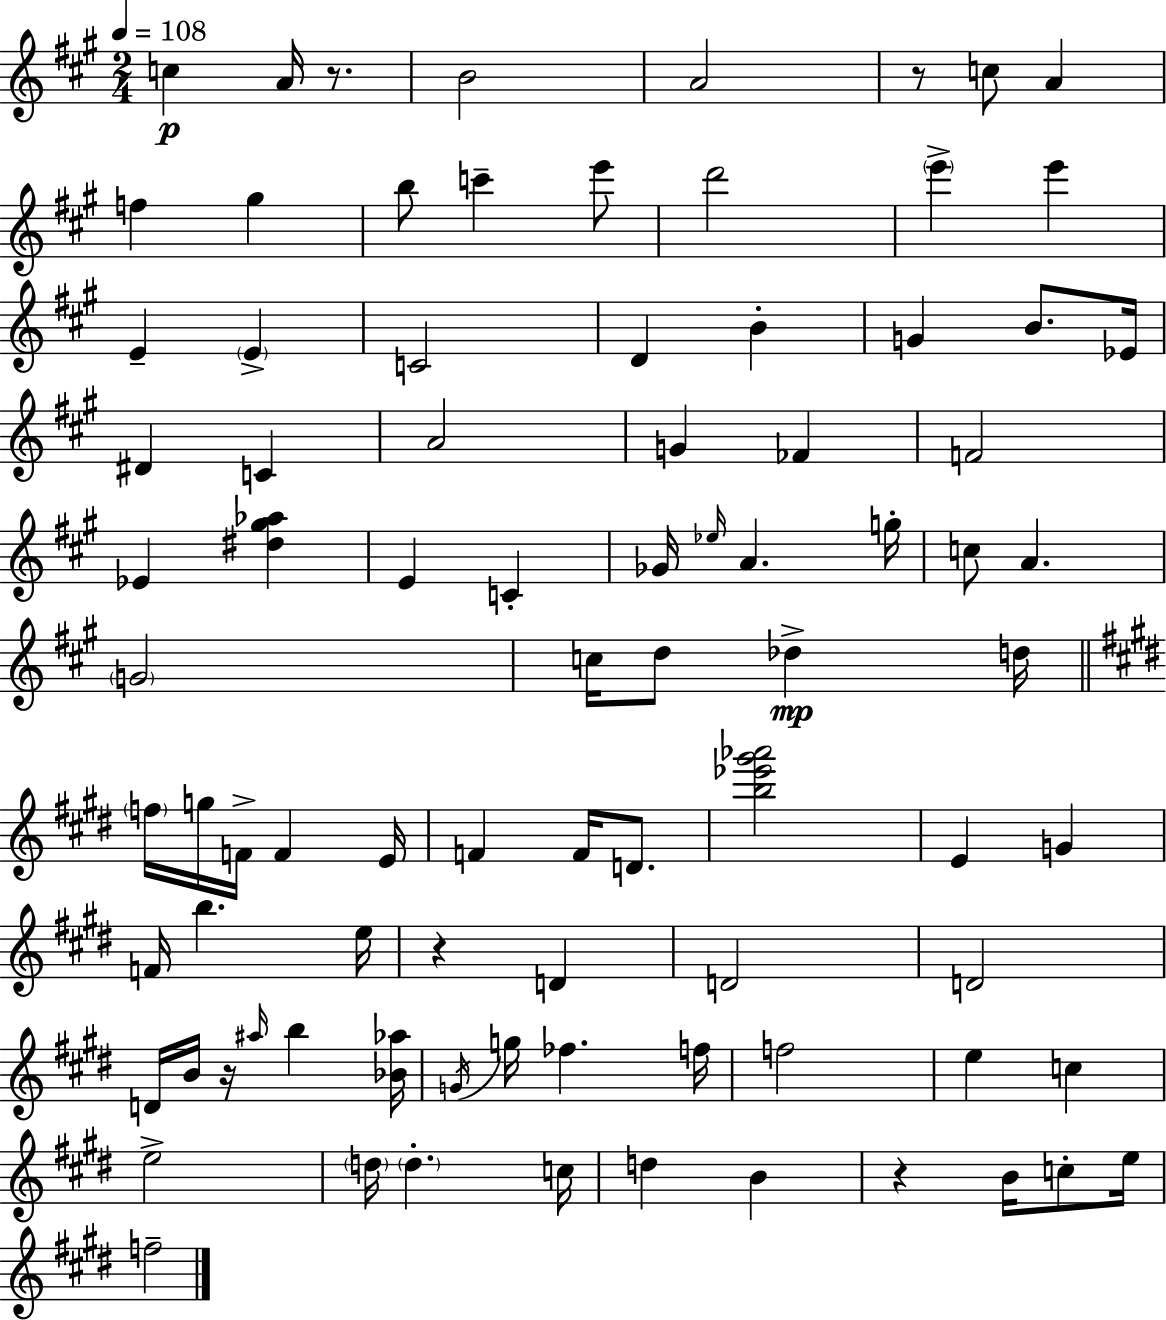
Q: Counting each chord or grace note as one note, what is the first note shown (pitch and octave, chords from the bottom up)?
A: C5